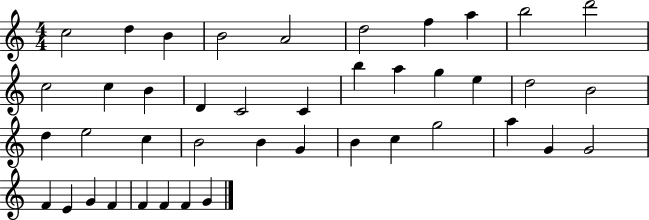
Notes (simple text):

C5/h D5/q B4/q B4/h A4/h D5/h F5/q A5/q B5/h D6/h C5/h C5/q B4/q D4/q C4/h C4/q B5/q A5/q G5/q E5/q D5/h B4/h D5/q E5/h C5/q B4/h B4/q G4/q B4/q C5/q G5/h A5/q G4/q G4/h F4/q E4/q G4/q F4/q F4/q F4/q F4/q G4/q